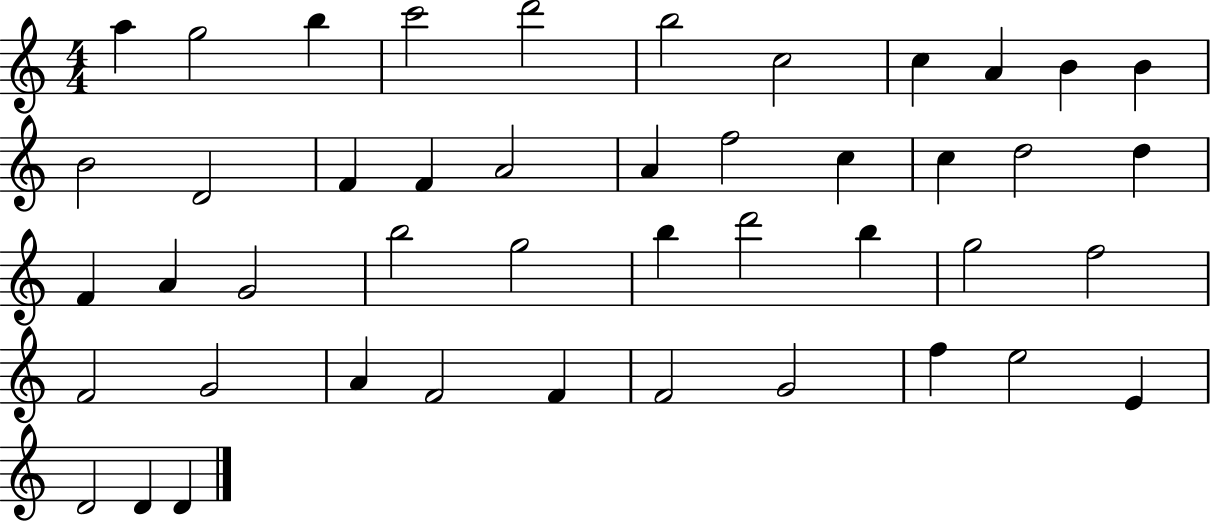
{
  \clef treble
  \numericTimeSignature
  \time 4/4
  \key c \major
  a''4 g''2 b''4 | c'''2 d'''2 | b''2 c''2 | c''4 a'4 b'4 b'4 | \break b'2 d'2 | f'4 f'4 a'2 | a'4 f''2 c''4 | c''4 d''2 d''4 | \break f'4 a'4 g'2 | b''2 g''2 | b''4 d'''2 b''4 | g''2 f''2 | \break f'2 g'2 | a'4 f'2 f'4 | f'2 g'2 | f''4 e''2 e'4 | \break d'2 d'4 d'4 | \bar "|."
}